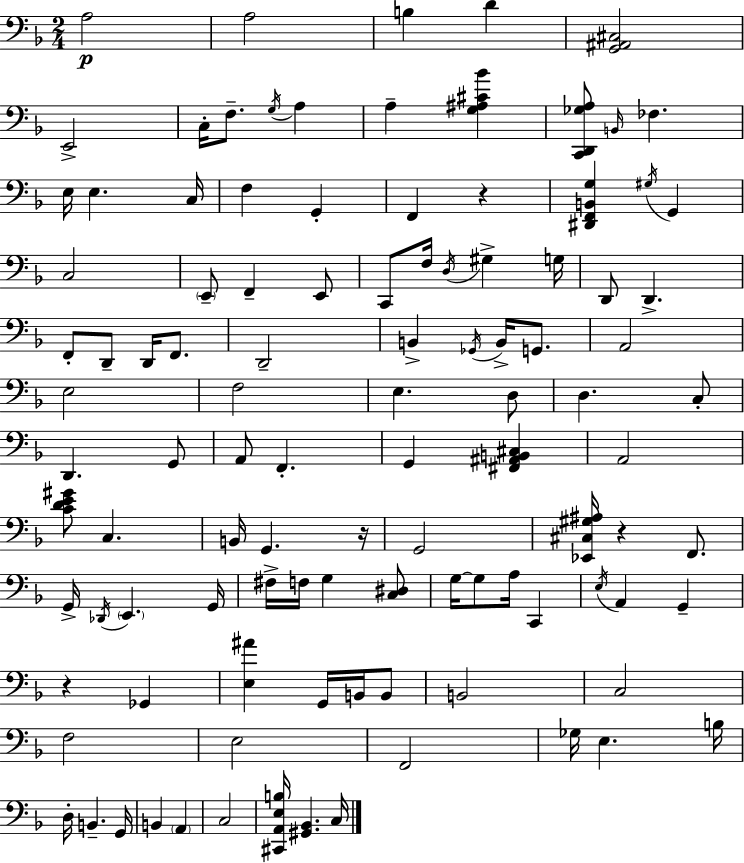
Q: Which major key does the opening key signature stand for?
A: F major